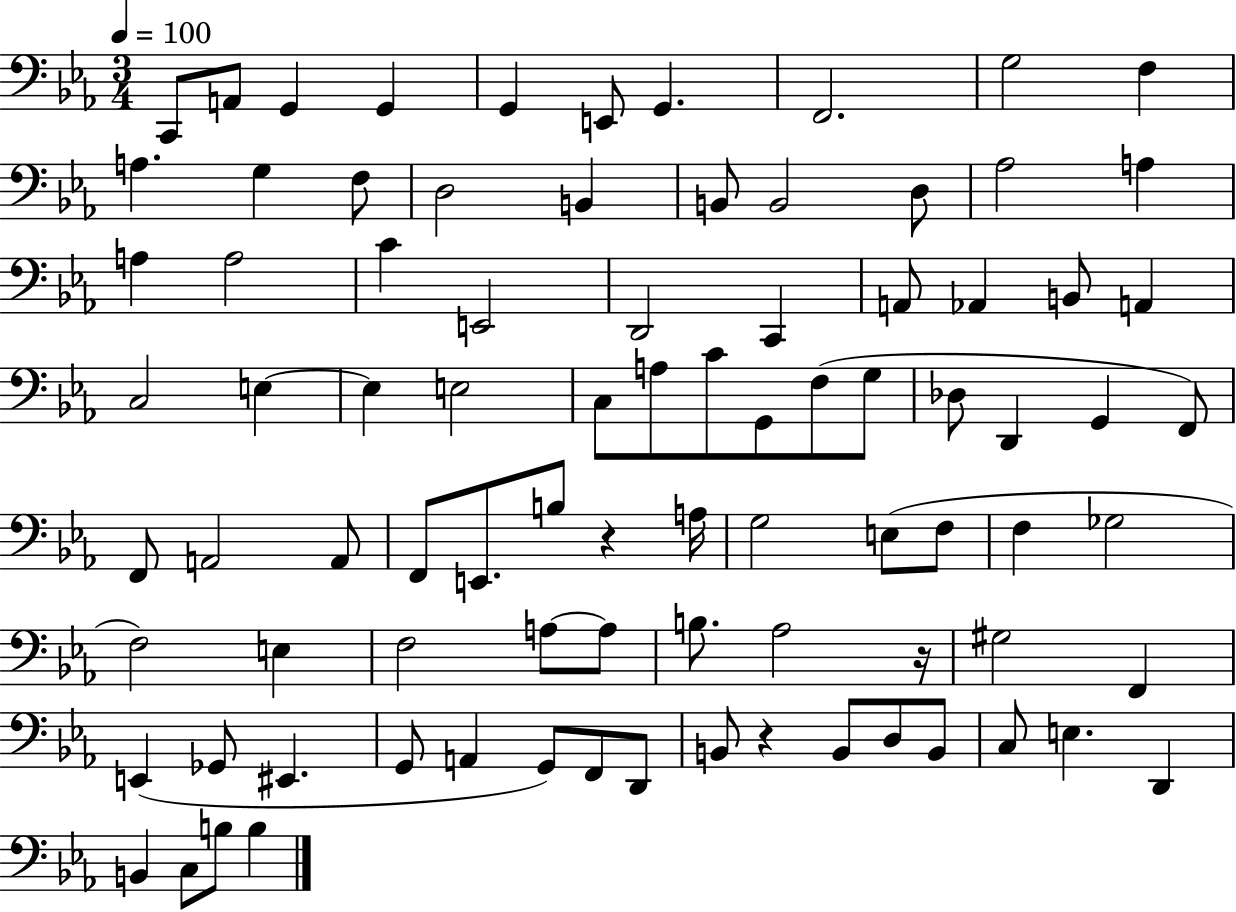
X:1
T:
M:3/4
L:1/8
Q:1/4=100
K:Eb clef=bass
C,, =A,, G,,2 G,,2 | G,,2 =E,, G,,3 | F,,6 | G,4 F,2 |
=A,3 G,2 F, | D,4 =B,,2 | =B,, =B,,4 D, | A,4 =A,2 |
=A,2 =A,4 | C2 =E,,4 | D,,4 C,,2 | =A,, _A,,2 =B,, =A,,2 |
C,4 =E,2- | =E,2 =E,4 | C, =A, C G,, (F, G, | _D, =D,,2 G,,2 F,,) |
F,, =A,,4 =A,, | F,, =E,,3/2 =B, z2 =A,/2 | G,4 (=E, F, | F,2 _G,4 |
F,4) =E,2 | F,4 =A,- =A, | =B,3/2 A,4 z/2 | ^G,4 F,,2 |
(=E,,2 _G,, ^E,,3 | G,, =A,,2 G,,) F,, D,, | =B,, z2 =B,, D, =B,, | C, =E,3 D,,2 |
=B,,2 C, =B, =B,2 |]